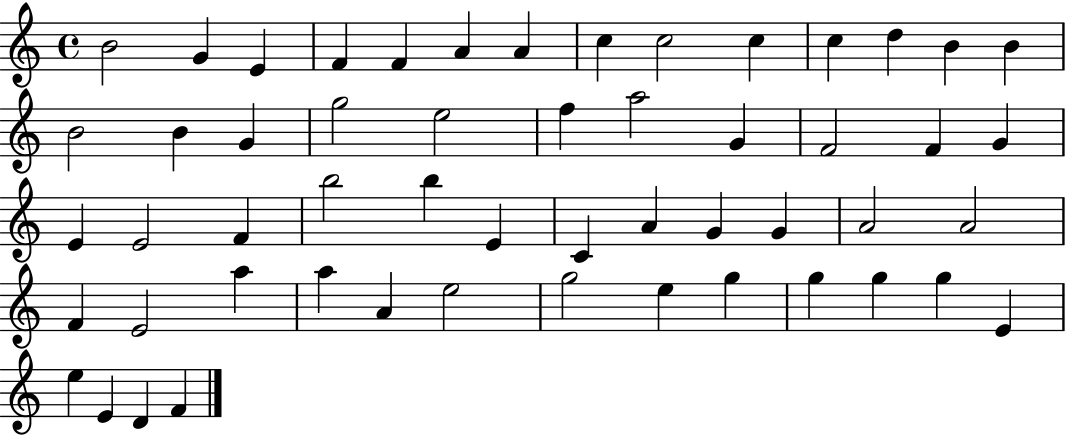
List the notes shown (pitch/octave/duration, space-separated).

B4/h G4/q E4/q F4/q F4/q A4/q A4/q C5/q C5/h C5/q C5/q D5/q B4/q B4/q B4/h B4/q G4/q G5/h E5/h F5/q A5/h G4/q F4/h F4/q G4/q E4/q E4/h F4/q B5/h B5/q E4/q C4/q A4/q G4/q G4/q A4/h A4/h F4/q E4/h A5/q A5/q A4/q E5/h G5/h E5/q G5/q G5/q G5/q G5/q E4/q E5/q E4/q D4/q F4/q